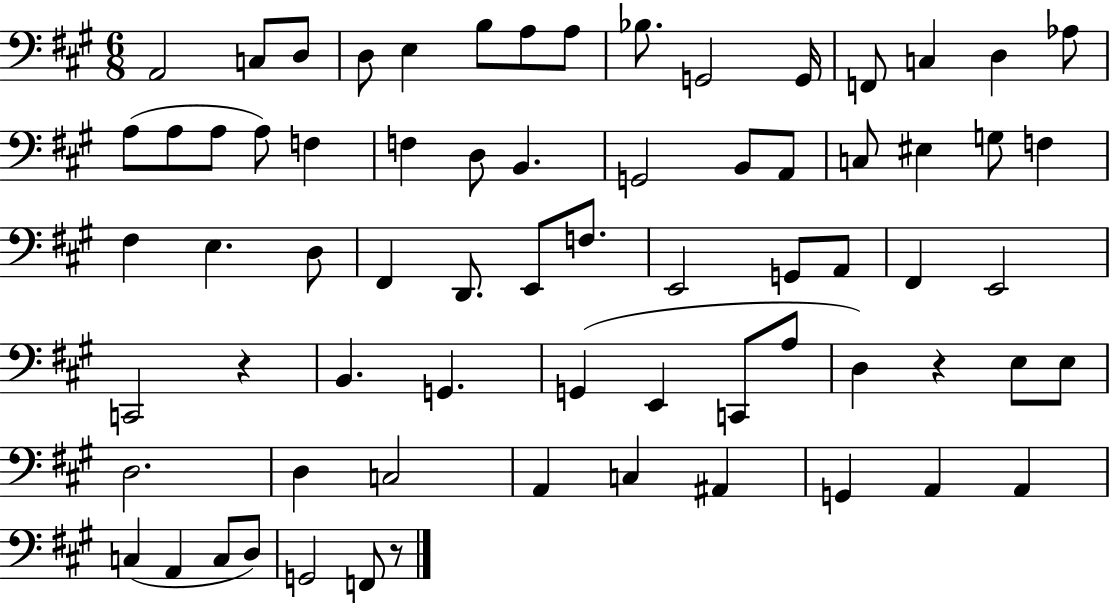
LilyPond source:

{
  \clef bass
  \numericTimeSignature
  \time 6/8
  \key a \major
  a,2 c8 d8 | d8 e4 b8 a8 a8 | bes8. g,2 g,16 | f,8 c4 d4 aes8 | \break a8( a8 a8 a8) f4 | f4 d8 b,4. | g,2 b,8 a,8 | c8 eis4 g8 f4 | \break fis4 e4. d8 | fis,4 d,8. e,8 f8. | e,2 g,8 a,8 | fis,4 e,2 | \break c,2 r4 | b,4. g,4. | g,4( e,4 c,8 a8 | d4) r4 e8 e8 | \break d2. | d4 c2 | a,4 c4 ais,4 | g,4 a,4 a,4 | \break c4( a,4 c8 d8) | g,2 f,8 r8 | \bar "|."
}